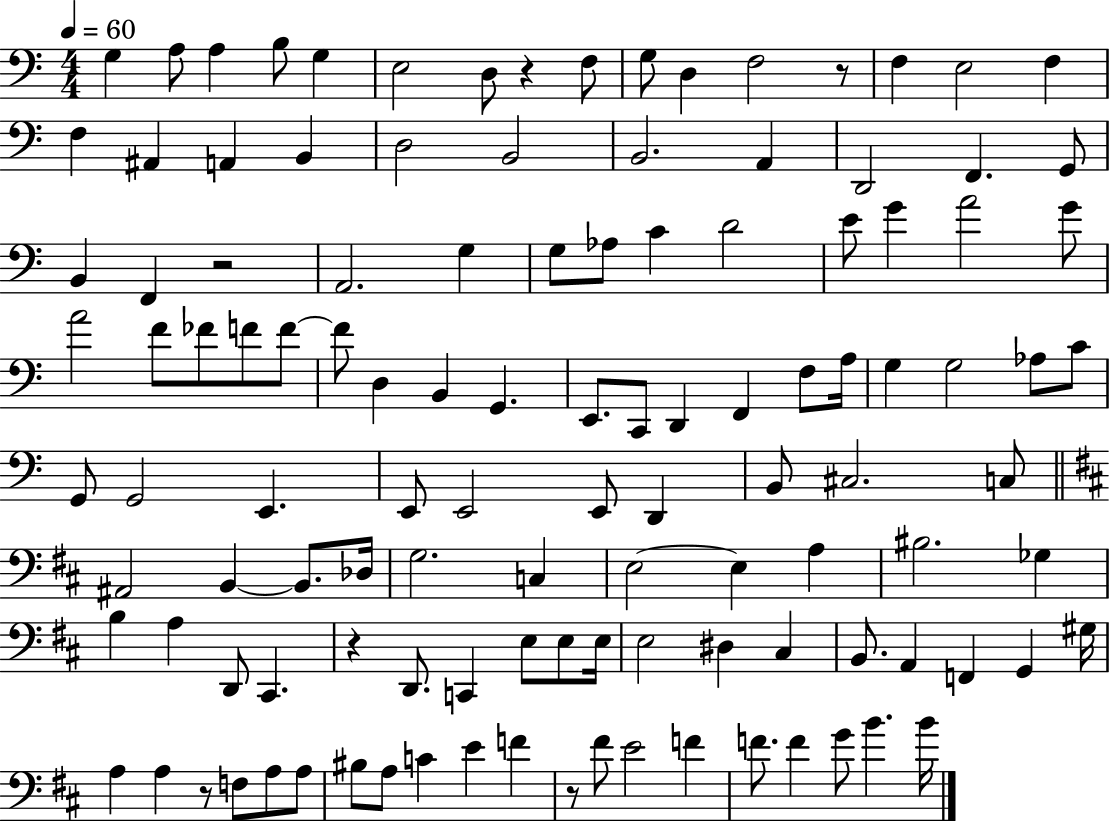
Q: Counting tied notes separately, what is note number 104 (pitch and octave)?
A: F4